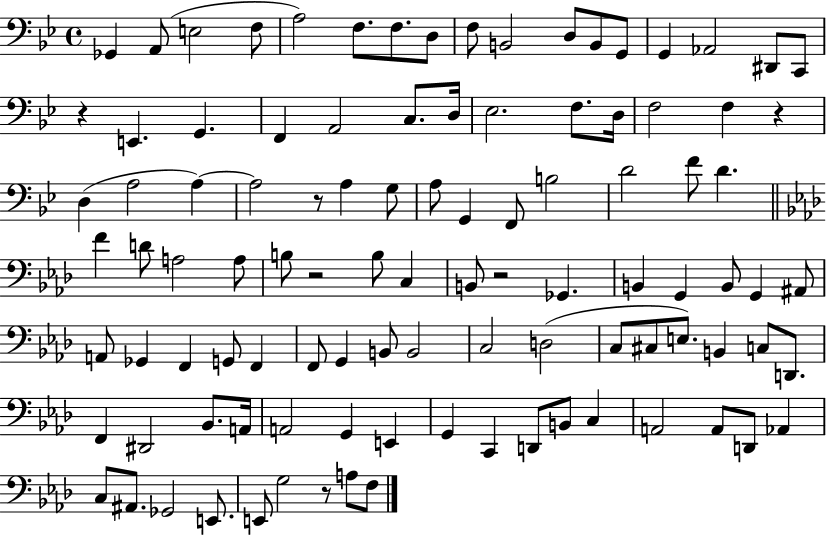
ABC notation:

X:1
T:
M:C
L:1/8
K:Bb clef=bass
_G,,2 (A,, =E,4 F, | A,4) F,3/2 F,3/2 D, | F, =B,,4 D, =B,, G,, | G,,2 _A,,4 ^D,, C,, |
z2 =E,,3 G,,3 | F,,2 A,,4 C,3/2 D,/2 | E,6 F,3/2 D,/2 | F,4 F,2 z2 |
(D,2 A,4 A,2-) | A,4 z A,2 G, | A, G,,2 F,, =B,4 | D4 F D3 ||
K:Ab clef=bass
F2 =D =A,4 =A, | =B, z4 =B, C,2 | =B,, z4 _G,,3 | =B,,2 G,,2 =B,, G,,2 ^A,, |
=A,, _G,,2 F,,2 =G,, F,,2 | F,, G,,2 =B,, =B,,4 | C,4 (=D,4 | C, ^C, =E,3/2) =B,,2 =C, =D,,3/2 |
F,,2 ^D,,4 B,,3/2 =A,,/2 | =A,,4 G,,2 =E,,2 | G,,2 C,,2 =D,, =B,, C,2 | =A,,4 =A,, =D,, _A,,2 |
C, ^A,,3/2 _G,,4 =E,,3/2 | =E,, G,4 z =A, F, |]